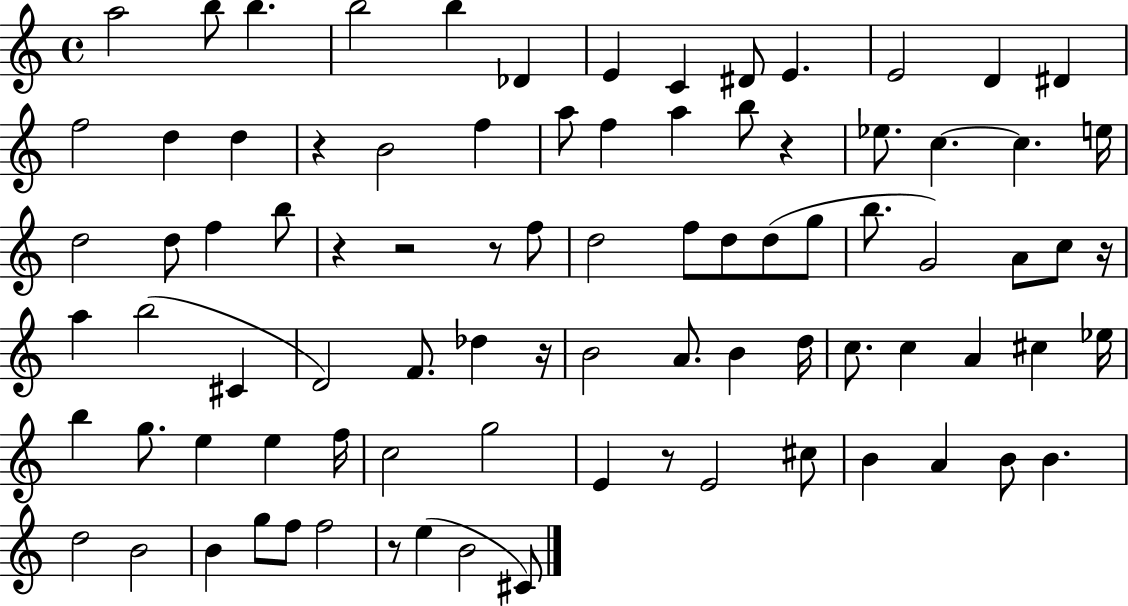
{
  \clef treble
  \time 4/4
  \defaultTimeSignature
  \key c \major
  a''2 b''8 b''4. | b''2 b''4 des'4 | e'4 c'4 dis'8 e'4. | e'2 d'4 dis'4 | \break f''2 d''4 d''4 | r4 b'2 f''4 | a''8 f''4 a''4 b''8 r4 | ees''8. c''4.~ c''4. e''16 | \break d''2 d''8 f''4 b''8 | r4 r2 r8 f''8 | d''2 f''8 d''8 d''8( g''8 | b''8. g'2) a'8 c''8 r16 | \break a''4 b''2( cis'4 | d'2) f'8. des''4 r16 | b'2 a'8. b'4 d''16 | c''8. c''4 a'4 cis''4 ees''16 | \break b''4 g''8. e''4 e''4 f''16 | c''2 g''2 | e'4 r8 e'2 cis''8 | b'4 a'4 b'8 b'4. | \break d''2 b'2 | b'4 g''8 f''8 f''2 | r8 e''4( b'2 cis'8) | \bar "|."
}